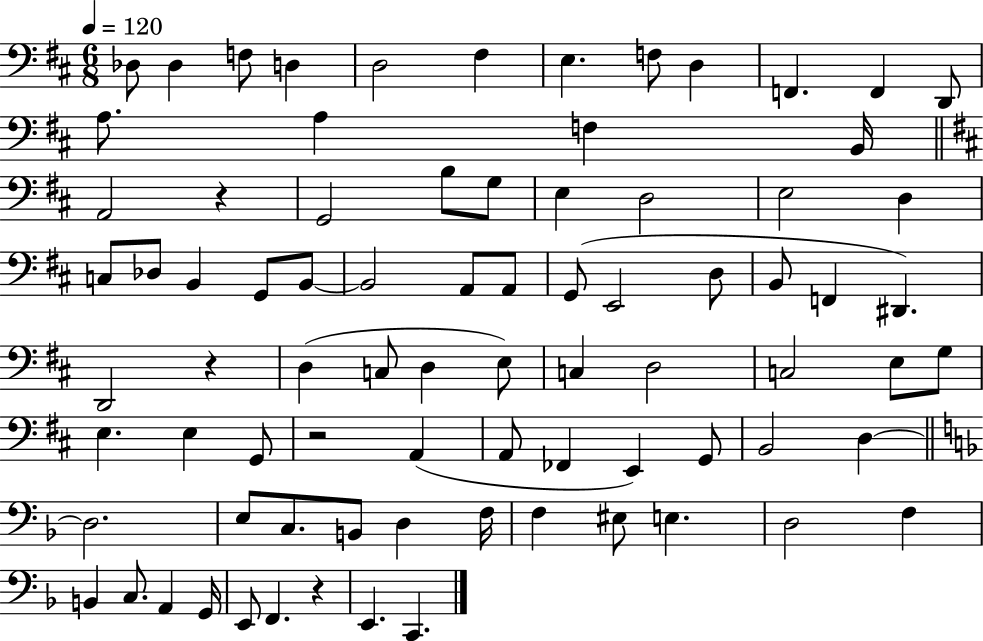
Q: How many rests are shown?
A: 4